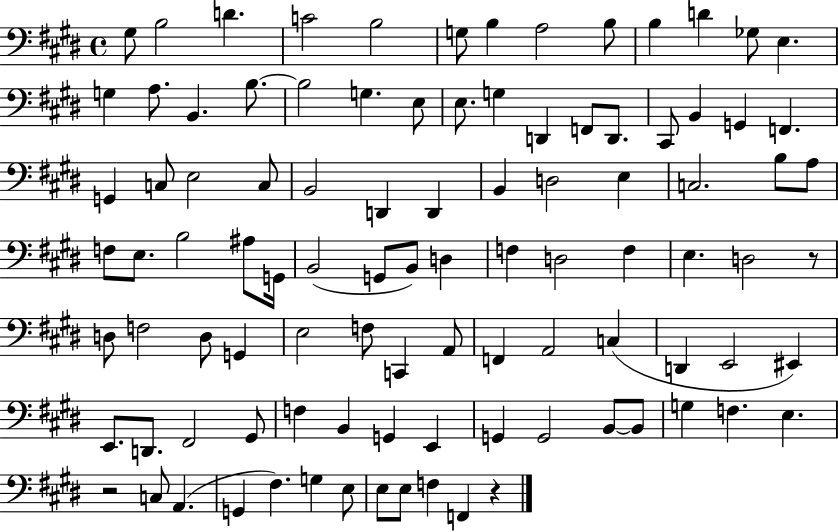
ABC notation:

X:1
T:
M:C
L:1/8
K:E clef=bass
G, B,4 =D3 | =C4 B,4 | =G, B,2 A,4 B, | B,2 =D2 _G, E,3 |
=G,2 A,3/2 B,,3 B,3/2- | B,4 =G,3 E, | E,3/2 =G,2 =D,,2 =F,, =D,,3/2 | C,, B,,2 =G,,2 =F,,3 |
=G,,2 =C, E,4 =C, | B,,4 =D,,2 =D,,2 | B,,2 =D,4 E,2 | =C,6 B, A, |
=F, E,3/2 B,4 ^A, =G,,/2 | (B,,4 =G,, B,,) =D,2 | =F,2 =D,4 =F,2 | E,3 =D,4 z |
=D, =F,4 =D, =G,,2 | E,4 =F, =C,,2 A,, | =F,,2 A,,4 (=C,2 | =D,,2 E,,4 ^E,,2) |
E,,3/2 =D,,3/2 F,,4 G,, | =F,2 B,,2 =G,,2 E,,2 | =G,,2 =G,,4 B,,- B,, | =G,2 =F,3 E,3 |
z4 =C, (A,,3 | =G,,2 F,3) =G,2 E, | E, E, =F,2 =F,,2 z2 |]